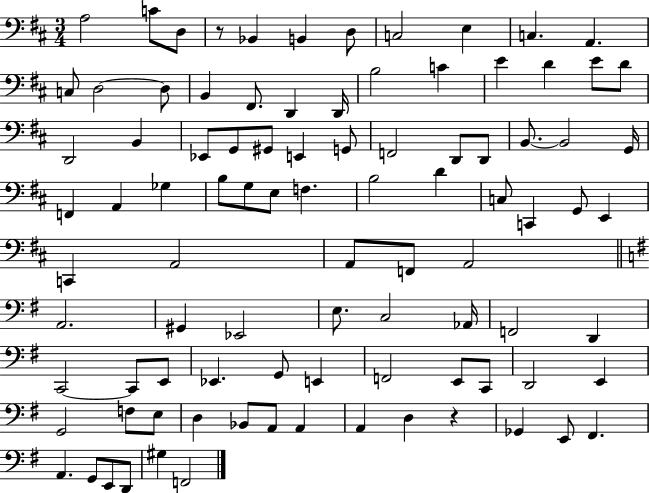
X:1
T:
M:3/4
L:1/8
K:D clef=bass
A,4 =C D, | z _B,,2 =B,,2 D, | =C,4 E,2 | =C,3 A,,3 |
=C, D,4- D, | B,,2 F,,3/2 D,,2 D,,/2 | B,4 =C2 | E2 D2 E D |
D,,4 B,,2 | _E,, G,, ^G,, =E,,2 =G,, | =F,,4 D,, D,, | B,,3/2- B,,4 G,,/2 |
=F,,2 A,,2 _G,2 | B, G, E, =F,3 | B,4 D2 | =C, =C,,2 G,, E,,2 |
=C,,2 A,,4 | A,, =F,, A,,4 ||
K:Em clef=bass
A,,6 | ^G,,2 _E,,4 | E,3/2 C,4 _A,,/2 | =F,,4 D,,2 |
C,,4- C,, E,, | _E,,3 G,, =E,,2 | =F,,4 E,, C,, | D,,4 E,,2 |
G,,4 =F, E, | D,2 _B,, A,, A,,2 | A,,2 D,2 z2 | _G,,2 E,, F,,3 |
A,,3 G,, E,, D,, | ^G,2 =F,,4 |]